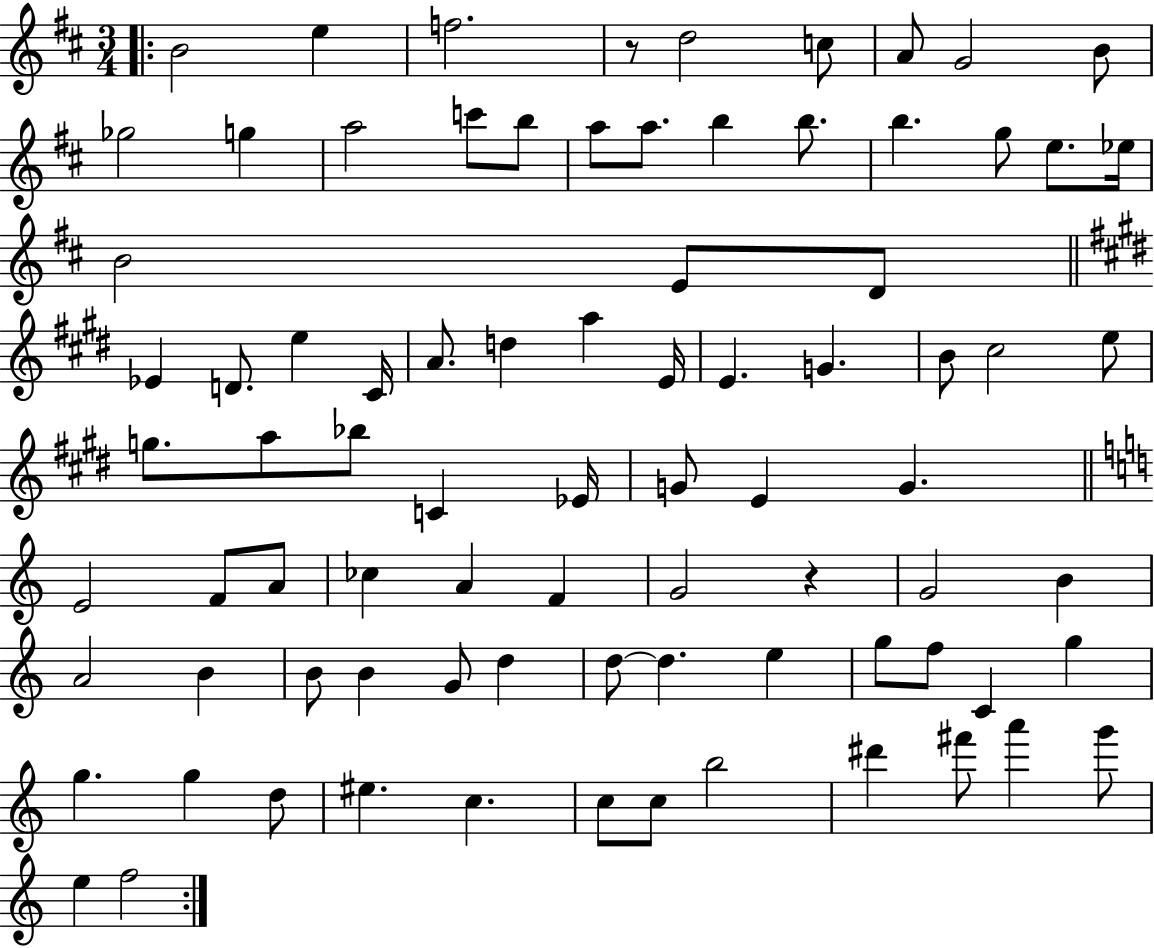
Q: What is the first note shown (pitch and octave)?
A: B4